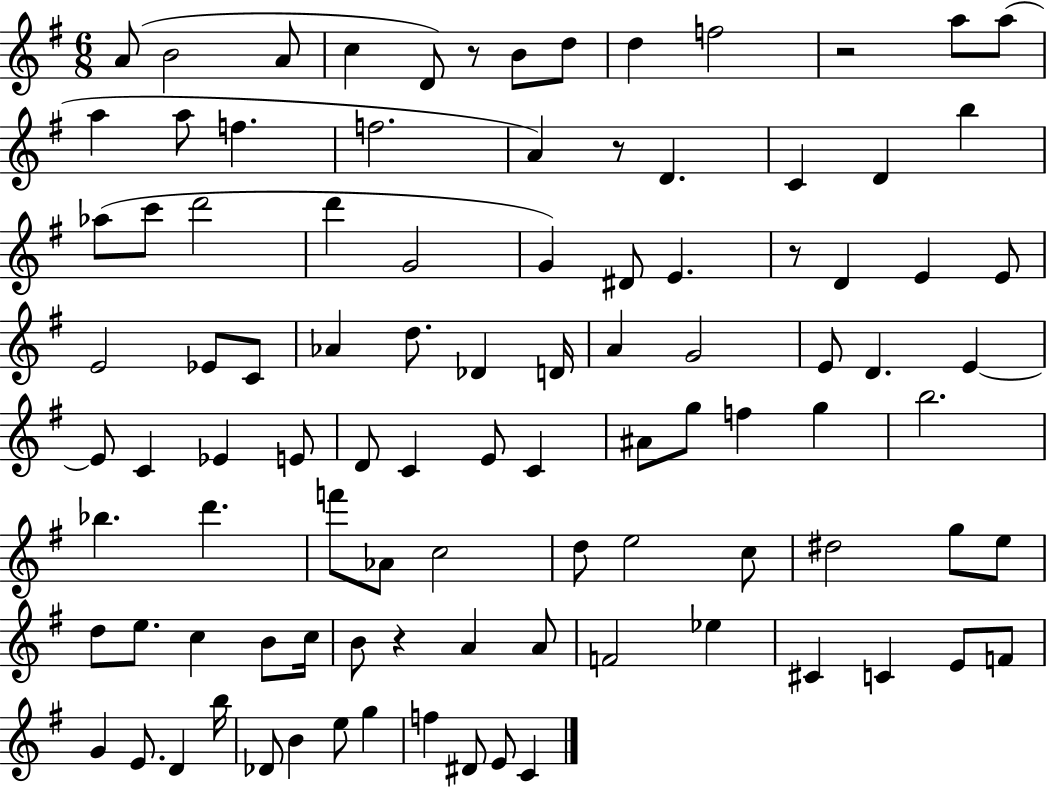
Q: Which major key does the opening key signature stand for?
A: G major